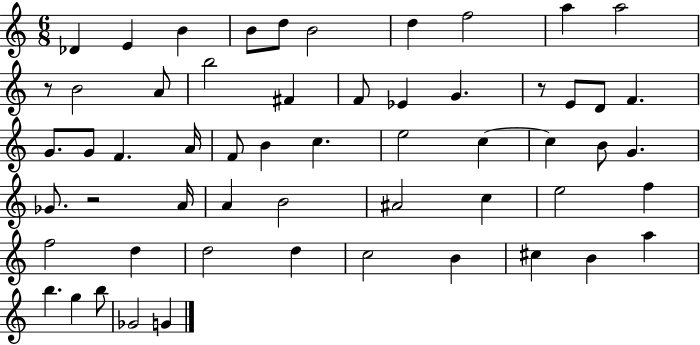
X:1
T:
M:6/8
L:1/8
K:C
_D2 E2 B2 | B d B4 | d2 f4 | a2 a4 |
z B4 A | b4 ^F2 | F _E2 G3 | z E D F3 |
G3/2 G F3 A/2 | F B2 c3 | e4 c2- | c2 B G3 |
_G3/2 z4 A/2 | A2 B4 | ^A4 c2 | e4 f2 |
f4 d2 | d4 d2 | c4 B2 | ^c2 B2 a2 |
b3 g2 b | _G4 =G2 |]